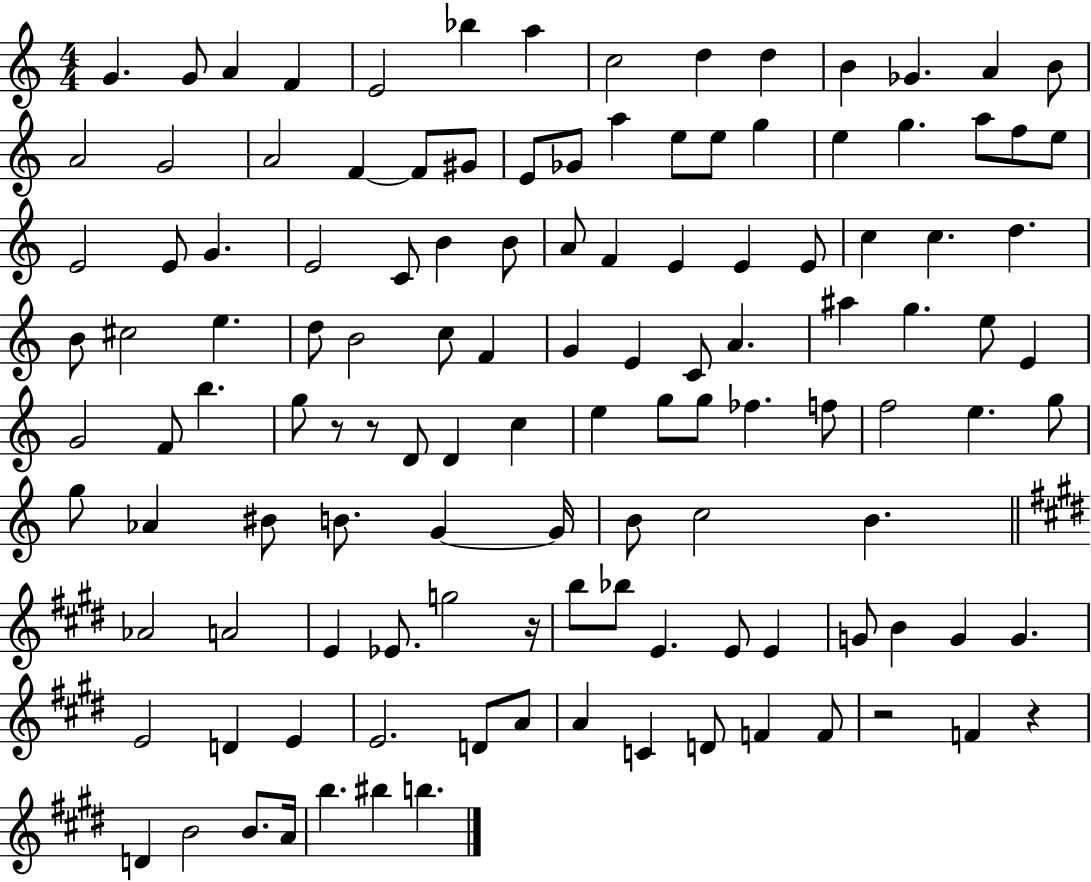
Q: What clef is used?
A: treble